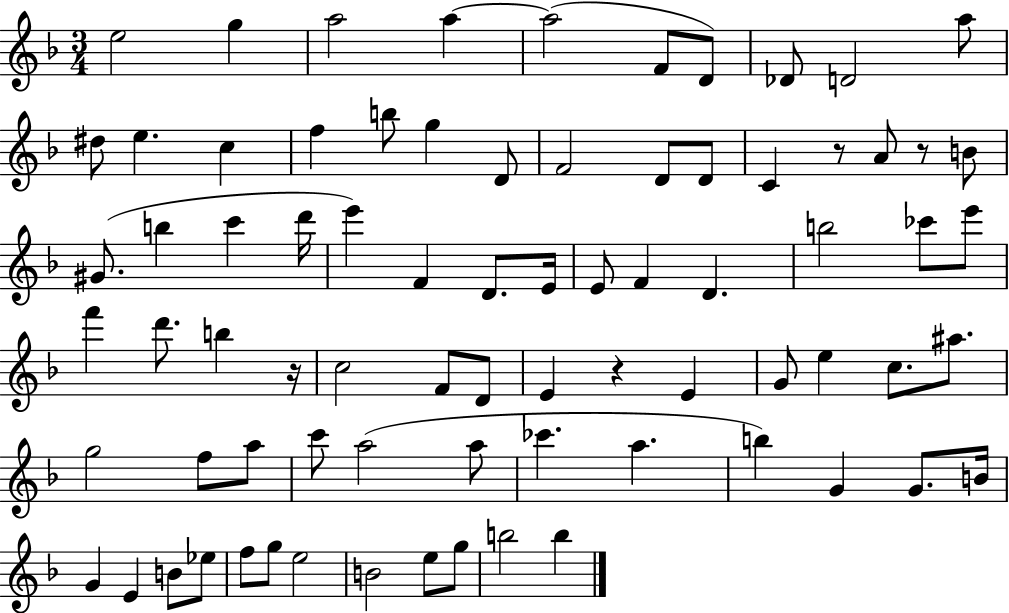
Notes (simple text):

E5/h G5/q A5/h A5/q A5/h F4/e D4/e Db4/e D4/h A5/e D#5/e E5/q. C5/q F5/q B5/e G5/q D4/e F4/h D4/e D4/e C4/q R/e A4/e R/e B4/e G#4/e. B5/q C6/q D6/s E6/q F4/q D4/e. E4/s E4/e F4/q D4/q. B5/h Cb6/e E6/e F6/q D6/e. B5/q R/s C5/h F4/e D4/e E4/q R/q E4/q G4/e E5/q C5/e. A#5/e. G5/h F5/e A5/e C6/e A5/h A5/e Cb6/q. A5/q. B5/q G4/q G4/e. B4/s G4/q E4/q B4/e Eb5/e F5/e G5/e E5/h B4/h E5/e G5/e B5/h B5/q